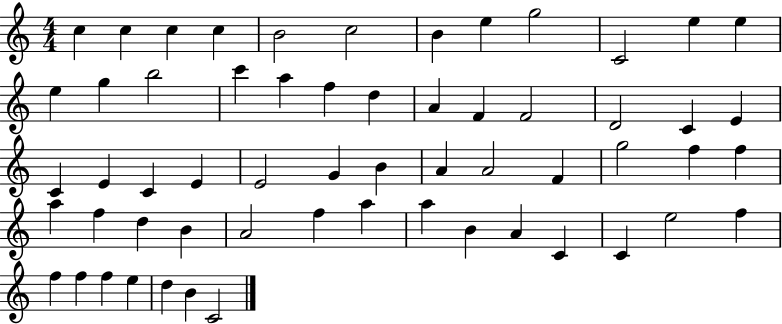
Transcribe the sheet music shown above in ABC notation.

X:1
T:
M:4/4
L:1/8
K:C
c2 c2 c2 c2 | B4 c4 | B2 e2 g4 | C4 e2 e2 |
e2 g2 b4 | c'2 a2 f2 d2 | A2 F2 F4 | D4 C2 E2 |
C2 E2 C2 E2 | E4 G2 B2 | A2 A4 F2 | g4 f2 f2 |
a2 f2 d2 B2 | A4 f2 a2 | a2 B2 A2 C2 | C2 e4 f2 |
f2 f2 f2 e2 | d2 B2 C4 |]